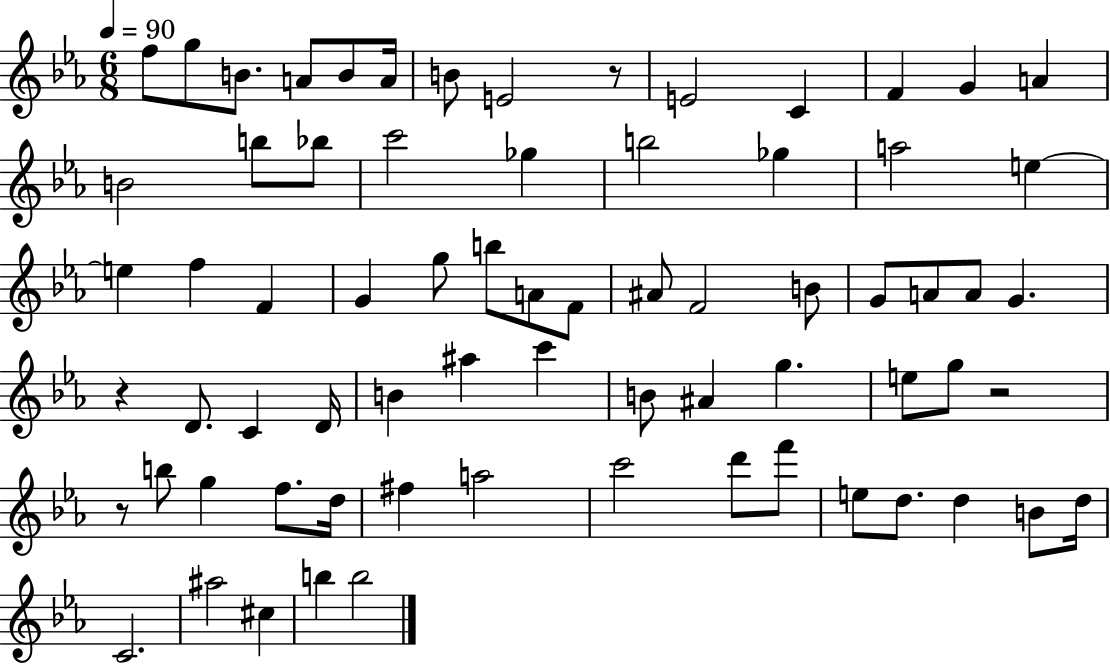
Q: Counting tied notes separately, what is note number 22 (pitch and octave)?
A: E5